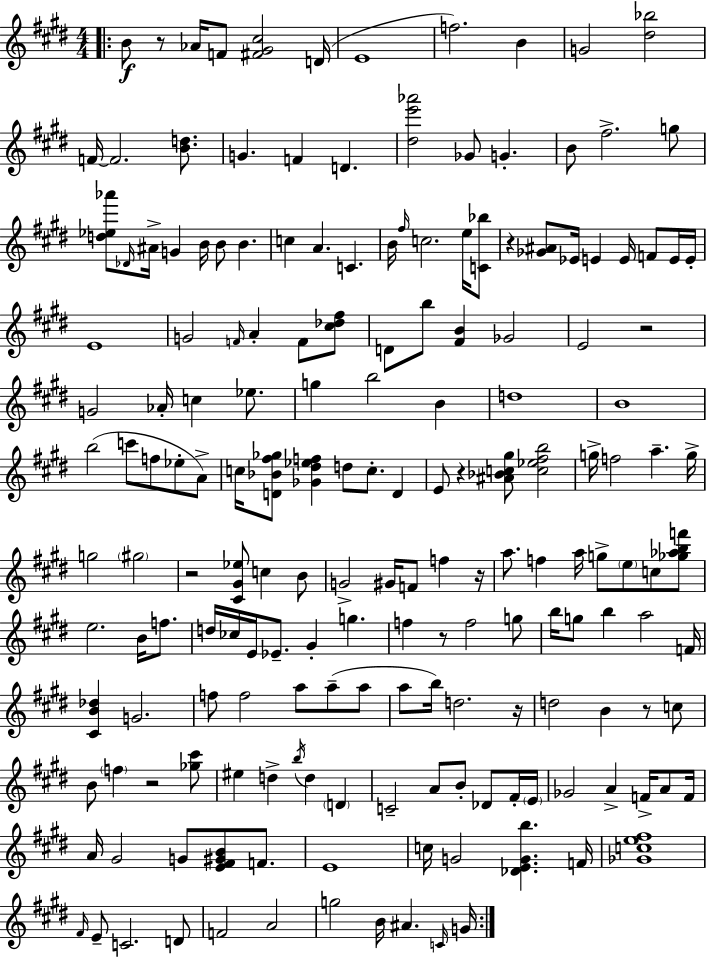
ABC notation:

X:1
T:
M:4/4
L:1/8
K:E
|: !f!B z _A/2 =F [^FGc]4 (=D/2 | E8 | =f6) B2 | =G4 [d_b]4 |
=F/2- =F6 [B=d]3/2 | =G3 =F2 =D3 | [de'_a']4 _G .=G3 | B !accent!f6 =g |
[=d_e_a'] {_D/2} !accent!^A/2 =G2 B/2 B B3 | =c2 A3 =C3 | B/2 {f/2} =c6 e/2 [=C_b] | z2 [_G^A] _E/2 =E2 =E/2 =F =E/2 .=E/2 |
E8 | =G4 {=F/2} .A2 =F [c_d^f] | =D b [FB]2 _G4 | E4 z4 |
=G4 ._A/2 =c2 _e3/2 | =g2 b4 B2 | =d8 | B8 |
(b4 =c' =f ._e !accent!A) | =c/2 [=D_Bf_g] [_G^d_e=f]2 =d .=c3/2 =D2 | E z2 [^A_B=cg] [=c_ef=b]4 | !accent!=g/2 =f4 !tenuto!a3 !accent!=g/2 |
=g4 ^g4 | z4 [CG_e] =c2 B | !accent!=G4 ^G/2 =F =f2 z/2 | a3/2 =f2 a/2 !accent!=g e =c [_g_ab=f'] |
e6 B/2 =f3/2 | =d/2 _c/2 E/2 !tenuto!_E3/2 .G2 =g3 | =f2 z =f4 =g | b/2 =g b2 a4 =F/2 |
[CB_d]2 =G6 | =f =f4 a (!tenuto!a a | a b/2) =d6 z/2 | =d4 B2 z =c |
B =f2 z4 [_gc'] | ^e2 !accent!=d2 {/b/2} =d2 =D2 | !tenuto!=C4 A .B _D .F/2 E/2 | _G4 !accent!A2 !accent!=F/2 A =F/2 |
A/2 G4 =G [EF^GB] =F3/2 | E8 | =c/2 =G4 [_DE=Gb]3 =F/2 | [_G=cef]8 |
{F/2} !tenuto!E =C6 =D | =F4 A4 | =g4 B/2 ^A3 {=C/2} =G/2 :|